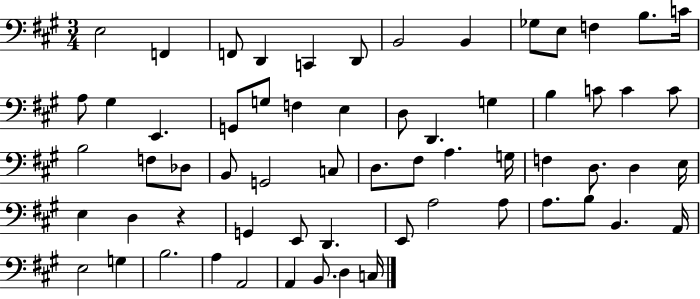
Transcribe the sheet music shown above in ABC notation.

X:1
T:
M:3/4
L:1/8
K:A clef=bass
E,4 =F,,2 | =F,, D,,2 =C,,2 D,, | B,,4 B,,2 | _G, E, =F,2 B,3/2 =C/2 |
A, G,2 E,,3 | =G,, =G, =F,2 E,2 | D, D,,3 =G,2 | B,2 =C =C2 =C |
B,4 =F, _D, | B,, =G,,4 =C, | D,3/2 F, A,3 =G,/2 | =F,2 D,3/2 D,2 E,/2 |
E,2 D,2 z2 | =G,,2 E,, D,,3 | E,, A,4 A, | A,3/2 B, B,,3 A,,/2 |
E,4 =G,2 | B,6 | A,2 A,,4 | A,,2 B,,3/2 D,2 =C,/2 |]